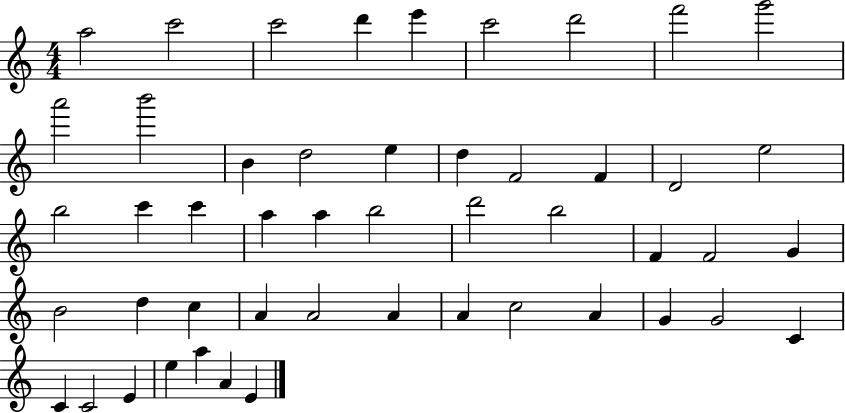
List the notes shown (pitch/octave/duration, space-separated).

A5/h C6/h C6/h D6/q E6/q C6/h D6/h F6/h G6/h A6/h B6/h B4/q D5/h E5/q D5/q F4/h F4/q D4/h E5/h B5/h C6/q C6/q A5/q A5/q B5/h D6/h B5/h F4/q F4/h G4/q B4/h D5/q C5/q A4/q A4/h A4/q A4/q C5/h A4/q G4/q G4/h C4/q C4/q C4/h E4/q E5/q A5/q A4/q E4/q